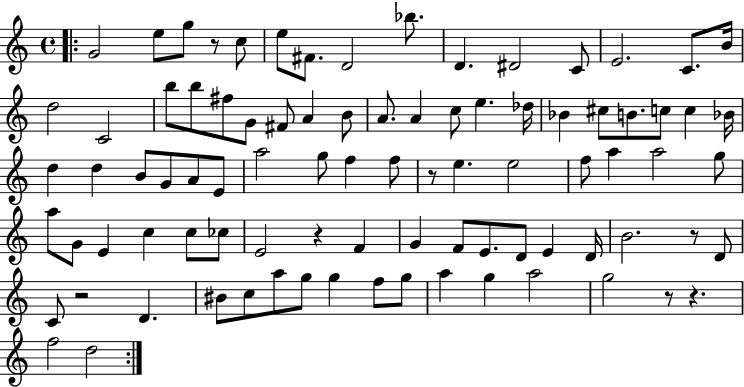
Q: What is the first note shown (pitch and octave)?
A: G4